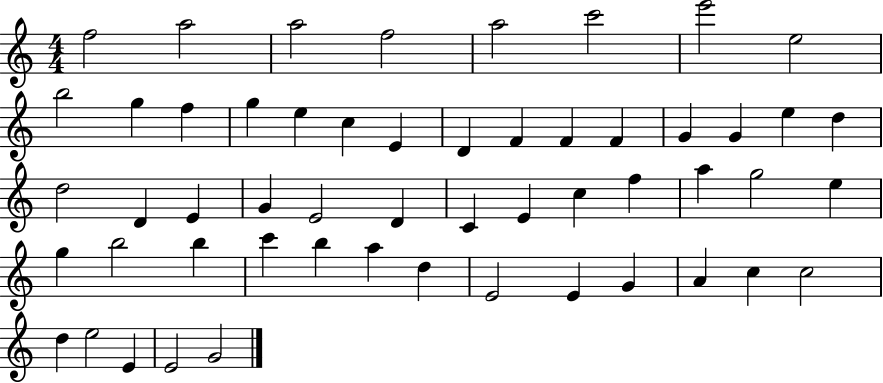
X:1
T:
M:4/4
L:1/8
K:C
f4 a4 | a4 f4 | a4 c'4 | e'4 e4 |
b4 g2 f2 | g2 e2 c2 E2 | D2 F2 F2 F2 | G2 G2 e2 d2 |
d4 D2 E2 | G2 E4 D2 | C2 E2 c2 f2 | a2 g4 e2 |
g2 b4 b2 | c'2 b2 a2 d2 | E4 E2 G2 | A2 c2 c4 |
d2 e4 E2 | E4 G4 |]